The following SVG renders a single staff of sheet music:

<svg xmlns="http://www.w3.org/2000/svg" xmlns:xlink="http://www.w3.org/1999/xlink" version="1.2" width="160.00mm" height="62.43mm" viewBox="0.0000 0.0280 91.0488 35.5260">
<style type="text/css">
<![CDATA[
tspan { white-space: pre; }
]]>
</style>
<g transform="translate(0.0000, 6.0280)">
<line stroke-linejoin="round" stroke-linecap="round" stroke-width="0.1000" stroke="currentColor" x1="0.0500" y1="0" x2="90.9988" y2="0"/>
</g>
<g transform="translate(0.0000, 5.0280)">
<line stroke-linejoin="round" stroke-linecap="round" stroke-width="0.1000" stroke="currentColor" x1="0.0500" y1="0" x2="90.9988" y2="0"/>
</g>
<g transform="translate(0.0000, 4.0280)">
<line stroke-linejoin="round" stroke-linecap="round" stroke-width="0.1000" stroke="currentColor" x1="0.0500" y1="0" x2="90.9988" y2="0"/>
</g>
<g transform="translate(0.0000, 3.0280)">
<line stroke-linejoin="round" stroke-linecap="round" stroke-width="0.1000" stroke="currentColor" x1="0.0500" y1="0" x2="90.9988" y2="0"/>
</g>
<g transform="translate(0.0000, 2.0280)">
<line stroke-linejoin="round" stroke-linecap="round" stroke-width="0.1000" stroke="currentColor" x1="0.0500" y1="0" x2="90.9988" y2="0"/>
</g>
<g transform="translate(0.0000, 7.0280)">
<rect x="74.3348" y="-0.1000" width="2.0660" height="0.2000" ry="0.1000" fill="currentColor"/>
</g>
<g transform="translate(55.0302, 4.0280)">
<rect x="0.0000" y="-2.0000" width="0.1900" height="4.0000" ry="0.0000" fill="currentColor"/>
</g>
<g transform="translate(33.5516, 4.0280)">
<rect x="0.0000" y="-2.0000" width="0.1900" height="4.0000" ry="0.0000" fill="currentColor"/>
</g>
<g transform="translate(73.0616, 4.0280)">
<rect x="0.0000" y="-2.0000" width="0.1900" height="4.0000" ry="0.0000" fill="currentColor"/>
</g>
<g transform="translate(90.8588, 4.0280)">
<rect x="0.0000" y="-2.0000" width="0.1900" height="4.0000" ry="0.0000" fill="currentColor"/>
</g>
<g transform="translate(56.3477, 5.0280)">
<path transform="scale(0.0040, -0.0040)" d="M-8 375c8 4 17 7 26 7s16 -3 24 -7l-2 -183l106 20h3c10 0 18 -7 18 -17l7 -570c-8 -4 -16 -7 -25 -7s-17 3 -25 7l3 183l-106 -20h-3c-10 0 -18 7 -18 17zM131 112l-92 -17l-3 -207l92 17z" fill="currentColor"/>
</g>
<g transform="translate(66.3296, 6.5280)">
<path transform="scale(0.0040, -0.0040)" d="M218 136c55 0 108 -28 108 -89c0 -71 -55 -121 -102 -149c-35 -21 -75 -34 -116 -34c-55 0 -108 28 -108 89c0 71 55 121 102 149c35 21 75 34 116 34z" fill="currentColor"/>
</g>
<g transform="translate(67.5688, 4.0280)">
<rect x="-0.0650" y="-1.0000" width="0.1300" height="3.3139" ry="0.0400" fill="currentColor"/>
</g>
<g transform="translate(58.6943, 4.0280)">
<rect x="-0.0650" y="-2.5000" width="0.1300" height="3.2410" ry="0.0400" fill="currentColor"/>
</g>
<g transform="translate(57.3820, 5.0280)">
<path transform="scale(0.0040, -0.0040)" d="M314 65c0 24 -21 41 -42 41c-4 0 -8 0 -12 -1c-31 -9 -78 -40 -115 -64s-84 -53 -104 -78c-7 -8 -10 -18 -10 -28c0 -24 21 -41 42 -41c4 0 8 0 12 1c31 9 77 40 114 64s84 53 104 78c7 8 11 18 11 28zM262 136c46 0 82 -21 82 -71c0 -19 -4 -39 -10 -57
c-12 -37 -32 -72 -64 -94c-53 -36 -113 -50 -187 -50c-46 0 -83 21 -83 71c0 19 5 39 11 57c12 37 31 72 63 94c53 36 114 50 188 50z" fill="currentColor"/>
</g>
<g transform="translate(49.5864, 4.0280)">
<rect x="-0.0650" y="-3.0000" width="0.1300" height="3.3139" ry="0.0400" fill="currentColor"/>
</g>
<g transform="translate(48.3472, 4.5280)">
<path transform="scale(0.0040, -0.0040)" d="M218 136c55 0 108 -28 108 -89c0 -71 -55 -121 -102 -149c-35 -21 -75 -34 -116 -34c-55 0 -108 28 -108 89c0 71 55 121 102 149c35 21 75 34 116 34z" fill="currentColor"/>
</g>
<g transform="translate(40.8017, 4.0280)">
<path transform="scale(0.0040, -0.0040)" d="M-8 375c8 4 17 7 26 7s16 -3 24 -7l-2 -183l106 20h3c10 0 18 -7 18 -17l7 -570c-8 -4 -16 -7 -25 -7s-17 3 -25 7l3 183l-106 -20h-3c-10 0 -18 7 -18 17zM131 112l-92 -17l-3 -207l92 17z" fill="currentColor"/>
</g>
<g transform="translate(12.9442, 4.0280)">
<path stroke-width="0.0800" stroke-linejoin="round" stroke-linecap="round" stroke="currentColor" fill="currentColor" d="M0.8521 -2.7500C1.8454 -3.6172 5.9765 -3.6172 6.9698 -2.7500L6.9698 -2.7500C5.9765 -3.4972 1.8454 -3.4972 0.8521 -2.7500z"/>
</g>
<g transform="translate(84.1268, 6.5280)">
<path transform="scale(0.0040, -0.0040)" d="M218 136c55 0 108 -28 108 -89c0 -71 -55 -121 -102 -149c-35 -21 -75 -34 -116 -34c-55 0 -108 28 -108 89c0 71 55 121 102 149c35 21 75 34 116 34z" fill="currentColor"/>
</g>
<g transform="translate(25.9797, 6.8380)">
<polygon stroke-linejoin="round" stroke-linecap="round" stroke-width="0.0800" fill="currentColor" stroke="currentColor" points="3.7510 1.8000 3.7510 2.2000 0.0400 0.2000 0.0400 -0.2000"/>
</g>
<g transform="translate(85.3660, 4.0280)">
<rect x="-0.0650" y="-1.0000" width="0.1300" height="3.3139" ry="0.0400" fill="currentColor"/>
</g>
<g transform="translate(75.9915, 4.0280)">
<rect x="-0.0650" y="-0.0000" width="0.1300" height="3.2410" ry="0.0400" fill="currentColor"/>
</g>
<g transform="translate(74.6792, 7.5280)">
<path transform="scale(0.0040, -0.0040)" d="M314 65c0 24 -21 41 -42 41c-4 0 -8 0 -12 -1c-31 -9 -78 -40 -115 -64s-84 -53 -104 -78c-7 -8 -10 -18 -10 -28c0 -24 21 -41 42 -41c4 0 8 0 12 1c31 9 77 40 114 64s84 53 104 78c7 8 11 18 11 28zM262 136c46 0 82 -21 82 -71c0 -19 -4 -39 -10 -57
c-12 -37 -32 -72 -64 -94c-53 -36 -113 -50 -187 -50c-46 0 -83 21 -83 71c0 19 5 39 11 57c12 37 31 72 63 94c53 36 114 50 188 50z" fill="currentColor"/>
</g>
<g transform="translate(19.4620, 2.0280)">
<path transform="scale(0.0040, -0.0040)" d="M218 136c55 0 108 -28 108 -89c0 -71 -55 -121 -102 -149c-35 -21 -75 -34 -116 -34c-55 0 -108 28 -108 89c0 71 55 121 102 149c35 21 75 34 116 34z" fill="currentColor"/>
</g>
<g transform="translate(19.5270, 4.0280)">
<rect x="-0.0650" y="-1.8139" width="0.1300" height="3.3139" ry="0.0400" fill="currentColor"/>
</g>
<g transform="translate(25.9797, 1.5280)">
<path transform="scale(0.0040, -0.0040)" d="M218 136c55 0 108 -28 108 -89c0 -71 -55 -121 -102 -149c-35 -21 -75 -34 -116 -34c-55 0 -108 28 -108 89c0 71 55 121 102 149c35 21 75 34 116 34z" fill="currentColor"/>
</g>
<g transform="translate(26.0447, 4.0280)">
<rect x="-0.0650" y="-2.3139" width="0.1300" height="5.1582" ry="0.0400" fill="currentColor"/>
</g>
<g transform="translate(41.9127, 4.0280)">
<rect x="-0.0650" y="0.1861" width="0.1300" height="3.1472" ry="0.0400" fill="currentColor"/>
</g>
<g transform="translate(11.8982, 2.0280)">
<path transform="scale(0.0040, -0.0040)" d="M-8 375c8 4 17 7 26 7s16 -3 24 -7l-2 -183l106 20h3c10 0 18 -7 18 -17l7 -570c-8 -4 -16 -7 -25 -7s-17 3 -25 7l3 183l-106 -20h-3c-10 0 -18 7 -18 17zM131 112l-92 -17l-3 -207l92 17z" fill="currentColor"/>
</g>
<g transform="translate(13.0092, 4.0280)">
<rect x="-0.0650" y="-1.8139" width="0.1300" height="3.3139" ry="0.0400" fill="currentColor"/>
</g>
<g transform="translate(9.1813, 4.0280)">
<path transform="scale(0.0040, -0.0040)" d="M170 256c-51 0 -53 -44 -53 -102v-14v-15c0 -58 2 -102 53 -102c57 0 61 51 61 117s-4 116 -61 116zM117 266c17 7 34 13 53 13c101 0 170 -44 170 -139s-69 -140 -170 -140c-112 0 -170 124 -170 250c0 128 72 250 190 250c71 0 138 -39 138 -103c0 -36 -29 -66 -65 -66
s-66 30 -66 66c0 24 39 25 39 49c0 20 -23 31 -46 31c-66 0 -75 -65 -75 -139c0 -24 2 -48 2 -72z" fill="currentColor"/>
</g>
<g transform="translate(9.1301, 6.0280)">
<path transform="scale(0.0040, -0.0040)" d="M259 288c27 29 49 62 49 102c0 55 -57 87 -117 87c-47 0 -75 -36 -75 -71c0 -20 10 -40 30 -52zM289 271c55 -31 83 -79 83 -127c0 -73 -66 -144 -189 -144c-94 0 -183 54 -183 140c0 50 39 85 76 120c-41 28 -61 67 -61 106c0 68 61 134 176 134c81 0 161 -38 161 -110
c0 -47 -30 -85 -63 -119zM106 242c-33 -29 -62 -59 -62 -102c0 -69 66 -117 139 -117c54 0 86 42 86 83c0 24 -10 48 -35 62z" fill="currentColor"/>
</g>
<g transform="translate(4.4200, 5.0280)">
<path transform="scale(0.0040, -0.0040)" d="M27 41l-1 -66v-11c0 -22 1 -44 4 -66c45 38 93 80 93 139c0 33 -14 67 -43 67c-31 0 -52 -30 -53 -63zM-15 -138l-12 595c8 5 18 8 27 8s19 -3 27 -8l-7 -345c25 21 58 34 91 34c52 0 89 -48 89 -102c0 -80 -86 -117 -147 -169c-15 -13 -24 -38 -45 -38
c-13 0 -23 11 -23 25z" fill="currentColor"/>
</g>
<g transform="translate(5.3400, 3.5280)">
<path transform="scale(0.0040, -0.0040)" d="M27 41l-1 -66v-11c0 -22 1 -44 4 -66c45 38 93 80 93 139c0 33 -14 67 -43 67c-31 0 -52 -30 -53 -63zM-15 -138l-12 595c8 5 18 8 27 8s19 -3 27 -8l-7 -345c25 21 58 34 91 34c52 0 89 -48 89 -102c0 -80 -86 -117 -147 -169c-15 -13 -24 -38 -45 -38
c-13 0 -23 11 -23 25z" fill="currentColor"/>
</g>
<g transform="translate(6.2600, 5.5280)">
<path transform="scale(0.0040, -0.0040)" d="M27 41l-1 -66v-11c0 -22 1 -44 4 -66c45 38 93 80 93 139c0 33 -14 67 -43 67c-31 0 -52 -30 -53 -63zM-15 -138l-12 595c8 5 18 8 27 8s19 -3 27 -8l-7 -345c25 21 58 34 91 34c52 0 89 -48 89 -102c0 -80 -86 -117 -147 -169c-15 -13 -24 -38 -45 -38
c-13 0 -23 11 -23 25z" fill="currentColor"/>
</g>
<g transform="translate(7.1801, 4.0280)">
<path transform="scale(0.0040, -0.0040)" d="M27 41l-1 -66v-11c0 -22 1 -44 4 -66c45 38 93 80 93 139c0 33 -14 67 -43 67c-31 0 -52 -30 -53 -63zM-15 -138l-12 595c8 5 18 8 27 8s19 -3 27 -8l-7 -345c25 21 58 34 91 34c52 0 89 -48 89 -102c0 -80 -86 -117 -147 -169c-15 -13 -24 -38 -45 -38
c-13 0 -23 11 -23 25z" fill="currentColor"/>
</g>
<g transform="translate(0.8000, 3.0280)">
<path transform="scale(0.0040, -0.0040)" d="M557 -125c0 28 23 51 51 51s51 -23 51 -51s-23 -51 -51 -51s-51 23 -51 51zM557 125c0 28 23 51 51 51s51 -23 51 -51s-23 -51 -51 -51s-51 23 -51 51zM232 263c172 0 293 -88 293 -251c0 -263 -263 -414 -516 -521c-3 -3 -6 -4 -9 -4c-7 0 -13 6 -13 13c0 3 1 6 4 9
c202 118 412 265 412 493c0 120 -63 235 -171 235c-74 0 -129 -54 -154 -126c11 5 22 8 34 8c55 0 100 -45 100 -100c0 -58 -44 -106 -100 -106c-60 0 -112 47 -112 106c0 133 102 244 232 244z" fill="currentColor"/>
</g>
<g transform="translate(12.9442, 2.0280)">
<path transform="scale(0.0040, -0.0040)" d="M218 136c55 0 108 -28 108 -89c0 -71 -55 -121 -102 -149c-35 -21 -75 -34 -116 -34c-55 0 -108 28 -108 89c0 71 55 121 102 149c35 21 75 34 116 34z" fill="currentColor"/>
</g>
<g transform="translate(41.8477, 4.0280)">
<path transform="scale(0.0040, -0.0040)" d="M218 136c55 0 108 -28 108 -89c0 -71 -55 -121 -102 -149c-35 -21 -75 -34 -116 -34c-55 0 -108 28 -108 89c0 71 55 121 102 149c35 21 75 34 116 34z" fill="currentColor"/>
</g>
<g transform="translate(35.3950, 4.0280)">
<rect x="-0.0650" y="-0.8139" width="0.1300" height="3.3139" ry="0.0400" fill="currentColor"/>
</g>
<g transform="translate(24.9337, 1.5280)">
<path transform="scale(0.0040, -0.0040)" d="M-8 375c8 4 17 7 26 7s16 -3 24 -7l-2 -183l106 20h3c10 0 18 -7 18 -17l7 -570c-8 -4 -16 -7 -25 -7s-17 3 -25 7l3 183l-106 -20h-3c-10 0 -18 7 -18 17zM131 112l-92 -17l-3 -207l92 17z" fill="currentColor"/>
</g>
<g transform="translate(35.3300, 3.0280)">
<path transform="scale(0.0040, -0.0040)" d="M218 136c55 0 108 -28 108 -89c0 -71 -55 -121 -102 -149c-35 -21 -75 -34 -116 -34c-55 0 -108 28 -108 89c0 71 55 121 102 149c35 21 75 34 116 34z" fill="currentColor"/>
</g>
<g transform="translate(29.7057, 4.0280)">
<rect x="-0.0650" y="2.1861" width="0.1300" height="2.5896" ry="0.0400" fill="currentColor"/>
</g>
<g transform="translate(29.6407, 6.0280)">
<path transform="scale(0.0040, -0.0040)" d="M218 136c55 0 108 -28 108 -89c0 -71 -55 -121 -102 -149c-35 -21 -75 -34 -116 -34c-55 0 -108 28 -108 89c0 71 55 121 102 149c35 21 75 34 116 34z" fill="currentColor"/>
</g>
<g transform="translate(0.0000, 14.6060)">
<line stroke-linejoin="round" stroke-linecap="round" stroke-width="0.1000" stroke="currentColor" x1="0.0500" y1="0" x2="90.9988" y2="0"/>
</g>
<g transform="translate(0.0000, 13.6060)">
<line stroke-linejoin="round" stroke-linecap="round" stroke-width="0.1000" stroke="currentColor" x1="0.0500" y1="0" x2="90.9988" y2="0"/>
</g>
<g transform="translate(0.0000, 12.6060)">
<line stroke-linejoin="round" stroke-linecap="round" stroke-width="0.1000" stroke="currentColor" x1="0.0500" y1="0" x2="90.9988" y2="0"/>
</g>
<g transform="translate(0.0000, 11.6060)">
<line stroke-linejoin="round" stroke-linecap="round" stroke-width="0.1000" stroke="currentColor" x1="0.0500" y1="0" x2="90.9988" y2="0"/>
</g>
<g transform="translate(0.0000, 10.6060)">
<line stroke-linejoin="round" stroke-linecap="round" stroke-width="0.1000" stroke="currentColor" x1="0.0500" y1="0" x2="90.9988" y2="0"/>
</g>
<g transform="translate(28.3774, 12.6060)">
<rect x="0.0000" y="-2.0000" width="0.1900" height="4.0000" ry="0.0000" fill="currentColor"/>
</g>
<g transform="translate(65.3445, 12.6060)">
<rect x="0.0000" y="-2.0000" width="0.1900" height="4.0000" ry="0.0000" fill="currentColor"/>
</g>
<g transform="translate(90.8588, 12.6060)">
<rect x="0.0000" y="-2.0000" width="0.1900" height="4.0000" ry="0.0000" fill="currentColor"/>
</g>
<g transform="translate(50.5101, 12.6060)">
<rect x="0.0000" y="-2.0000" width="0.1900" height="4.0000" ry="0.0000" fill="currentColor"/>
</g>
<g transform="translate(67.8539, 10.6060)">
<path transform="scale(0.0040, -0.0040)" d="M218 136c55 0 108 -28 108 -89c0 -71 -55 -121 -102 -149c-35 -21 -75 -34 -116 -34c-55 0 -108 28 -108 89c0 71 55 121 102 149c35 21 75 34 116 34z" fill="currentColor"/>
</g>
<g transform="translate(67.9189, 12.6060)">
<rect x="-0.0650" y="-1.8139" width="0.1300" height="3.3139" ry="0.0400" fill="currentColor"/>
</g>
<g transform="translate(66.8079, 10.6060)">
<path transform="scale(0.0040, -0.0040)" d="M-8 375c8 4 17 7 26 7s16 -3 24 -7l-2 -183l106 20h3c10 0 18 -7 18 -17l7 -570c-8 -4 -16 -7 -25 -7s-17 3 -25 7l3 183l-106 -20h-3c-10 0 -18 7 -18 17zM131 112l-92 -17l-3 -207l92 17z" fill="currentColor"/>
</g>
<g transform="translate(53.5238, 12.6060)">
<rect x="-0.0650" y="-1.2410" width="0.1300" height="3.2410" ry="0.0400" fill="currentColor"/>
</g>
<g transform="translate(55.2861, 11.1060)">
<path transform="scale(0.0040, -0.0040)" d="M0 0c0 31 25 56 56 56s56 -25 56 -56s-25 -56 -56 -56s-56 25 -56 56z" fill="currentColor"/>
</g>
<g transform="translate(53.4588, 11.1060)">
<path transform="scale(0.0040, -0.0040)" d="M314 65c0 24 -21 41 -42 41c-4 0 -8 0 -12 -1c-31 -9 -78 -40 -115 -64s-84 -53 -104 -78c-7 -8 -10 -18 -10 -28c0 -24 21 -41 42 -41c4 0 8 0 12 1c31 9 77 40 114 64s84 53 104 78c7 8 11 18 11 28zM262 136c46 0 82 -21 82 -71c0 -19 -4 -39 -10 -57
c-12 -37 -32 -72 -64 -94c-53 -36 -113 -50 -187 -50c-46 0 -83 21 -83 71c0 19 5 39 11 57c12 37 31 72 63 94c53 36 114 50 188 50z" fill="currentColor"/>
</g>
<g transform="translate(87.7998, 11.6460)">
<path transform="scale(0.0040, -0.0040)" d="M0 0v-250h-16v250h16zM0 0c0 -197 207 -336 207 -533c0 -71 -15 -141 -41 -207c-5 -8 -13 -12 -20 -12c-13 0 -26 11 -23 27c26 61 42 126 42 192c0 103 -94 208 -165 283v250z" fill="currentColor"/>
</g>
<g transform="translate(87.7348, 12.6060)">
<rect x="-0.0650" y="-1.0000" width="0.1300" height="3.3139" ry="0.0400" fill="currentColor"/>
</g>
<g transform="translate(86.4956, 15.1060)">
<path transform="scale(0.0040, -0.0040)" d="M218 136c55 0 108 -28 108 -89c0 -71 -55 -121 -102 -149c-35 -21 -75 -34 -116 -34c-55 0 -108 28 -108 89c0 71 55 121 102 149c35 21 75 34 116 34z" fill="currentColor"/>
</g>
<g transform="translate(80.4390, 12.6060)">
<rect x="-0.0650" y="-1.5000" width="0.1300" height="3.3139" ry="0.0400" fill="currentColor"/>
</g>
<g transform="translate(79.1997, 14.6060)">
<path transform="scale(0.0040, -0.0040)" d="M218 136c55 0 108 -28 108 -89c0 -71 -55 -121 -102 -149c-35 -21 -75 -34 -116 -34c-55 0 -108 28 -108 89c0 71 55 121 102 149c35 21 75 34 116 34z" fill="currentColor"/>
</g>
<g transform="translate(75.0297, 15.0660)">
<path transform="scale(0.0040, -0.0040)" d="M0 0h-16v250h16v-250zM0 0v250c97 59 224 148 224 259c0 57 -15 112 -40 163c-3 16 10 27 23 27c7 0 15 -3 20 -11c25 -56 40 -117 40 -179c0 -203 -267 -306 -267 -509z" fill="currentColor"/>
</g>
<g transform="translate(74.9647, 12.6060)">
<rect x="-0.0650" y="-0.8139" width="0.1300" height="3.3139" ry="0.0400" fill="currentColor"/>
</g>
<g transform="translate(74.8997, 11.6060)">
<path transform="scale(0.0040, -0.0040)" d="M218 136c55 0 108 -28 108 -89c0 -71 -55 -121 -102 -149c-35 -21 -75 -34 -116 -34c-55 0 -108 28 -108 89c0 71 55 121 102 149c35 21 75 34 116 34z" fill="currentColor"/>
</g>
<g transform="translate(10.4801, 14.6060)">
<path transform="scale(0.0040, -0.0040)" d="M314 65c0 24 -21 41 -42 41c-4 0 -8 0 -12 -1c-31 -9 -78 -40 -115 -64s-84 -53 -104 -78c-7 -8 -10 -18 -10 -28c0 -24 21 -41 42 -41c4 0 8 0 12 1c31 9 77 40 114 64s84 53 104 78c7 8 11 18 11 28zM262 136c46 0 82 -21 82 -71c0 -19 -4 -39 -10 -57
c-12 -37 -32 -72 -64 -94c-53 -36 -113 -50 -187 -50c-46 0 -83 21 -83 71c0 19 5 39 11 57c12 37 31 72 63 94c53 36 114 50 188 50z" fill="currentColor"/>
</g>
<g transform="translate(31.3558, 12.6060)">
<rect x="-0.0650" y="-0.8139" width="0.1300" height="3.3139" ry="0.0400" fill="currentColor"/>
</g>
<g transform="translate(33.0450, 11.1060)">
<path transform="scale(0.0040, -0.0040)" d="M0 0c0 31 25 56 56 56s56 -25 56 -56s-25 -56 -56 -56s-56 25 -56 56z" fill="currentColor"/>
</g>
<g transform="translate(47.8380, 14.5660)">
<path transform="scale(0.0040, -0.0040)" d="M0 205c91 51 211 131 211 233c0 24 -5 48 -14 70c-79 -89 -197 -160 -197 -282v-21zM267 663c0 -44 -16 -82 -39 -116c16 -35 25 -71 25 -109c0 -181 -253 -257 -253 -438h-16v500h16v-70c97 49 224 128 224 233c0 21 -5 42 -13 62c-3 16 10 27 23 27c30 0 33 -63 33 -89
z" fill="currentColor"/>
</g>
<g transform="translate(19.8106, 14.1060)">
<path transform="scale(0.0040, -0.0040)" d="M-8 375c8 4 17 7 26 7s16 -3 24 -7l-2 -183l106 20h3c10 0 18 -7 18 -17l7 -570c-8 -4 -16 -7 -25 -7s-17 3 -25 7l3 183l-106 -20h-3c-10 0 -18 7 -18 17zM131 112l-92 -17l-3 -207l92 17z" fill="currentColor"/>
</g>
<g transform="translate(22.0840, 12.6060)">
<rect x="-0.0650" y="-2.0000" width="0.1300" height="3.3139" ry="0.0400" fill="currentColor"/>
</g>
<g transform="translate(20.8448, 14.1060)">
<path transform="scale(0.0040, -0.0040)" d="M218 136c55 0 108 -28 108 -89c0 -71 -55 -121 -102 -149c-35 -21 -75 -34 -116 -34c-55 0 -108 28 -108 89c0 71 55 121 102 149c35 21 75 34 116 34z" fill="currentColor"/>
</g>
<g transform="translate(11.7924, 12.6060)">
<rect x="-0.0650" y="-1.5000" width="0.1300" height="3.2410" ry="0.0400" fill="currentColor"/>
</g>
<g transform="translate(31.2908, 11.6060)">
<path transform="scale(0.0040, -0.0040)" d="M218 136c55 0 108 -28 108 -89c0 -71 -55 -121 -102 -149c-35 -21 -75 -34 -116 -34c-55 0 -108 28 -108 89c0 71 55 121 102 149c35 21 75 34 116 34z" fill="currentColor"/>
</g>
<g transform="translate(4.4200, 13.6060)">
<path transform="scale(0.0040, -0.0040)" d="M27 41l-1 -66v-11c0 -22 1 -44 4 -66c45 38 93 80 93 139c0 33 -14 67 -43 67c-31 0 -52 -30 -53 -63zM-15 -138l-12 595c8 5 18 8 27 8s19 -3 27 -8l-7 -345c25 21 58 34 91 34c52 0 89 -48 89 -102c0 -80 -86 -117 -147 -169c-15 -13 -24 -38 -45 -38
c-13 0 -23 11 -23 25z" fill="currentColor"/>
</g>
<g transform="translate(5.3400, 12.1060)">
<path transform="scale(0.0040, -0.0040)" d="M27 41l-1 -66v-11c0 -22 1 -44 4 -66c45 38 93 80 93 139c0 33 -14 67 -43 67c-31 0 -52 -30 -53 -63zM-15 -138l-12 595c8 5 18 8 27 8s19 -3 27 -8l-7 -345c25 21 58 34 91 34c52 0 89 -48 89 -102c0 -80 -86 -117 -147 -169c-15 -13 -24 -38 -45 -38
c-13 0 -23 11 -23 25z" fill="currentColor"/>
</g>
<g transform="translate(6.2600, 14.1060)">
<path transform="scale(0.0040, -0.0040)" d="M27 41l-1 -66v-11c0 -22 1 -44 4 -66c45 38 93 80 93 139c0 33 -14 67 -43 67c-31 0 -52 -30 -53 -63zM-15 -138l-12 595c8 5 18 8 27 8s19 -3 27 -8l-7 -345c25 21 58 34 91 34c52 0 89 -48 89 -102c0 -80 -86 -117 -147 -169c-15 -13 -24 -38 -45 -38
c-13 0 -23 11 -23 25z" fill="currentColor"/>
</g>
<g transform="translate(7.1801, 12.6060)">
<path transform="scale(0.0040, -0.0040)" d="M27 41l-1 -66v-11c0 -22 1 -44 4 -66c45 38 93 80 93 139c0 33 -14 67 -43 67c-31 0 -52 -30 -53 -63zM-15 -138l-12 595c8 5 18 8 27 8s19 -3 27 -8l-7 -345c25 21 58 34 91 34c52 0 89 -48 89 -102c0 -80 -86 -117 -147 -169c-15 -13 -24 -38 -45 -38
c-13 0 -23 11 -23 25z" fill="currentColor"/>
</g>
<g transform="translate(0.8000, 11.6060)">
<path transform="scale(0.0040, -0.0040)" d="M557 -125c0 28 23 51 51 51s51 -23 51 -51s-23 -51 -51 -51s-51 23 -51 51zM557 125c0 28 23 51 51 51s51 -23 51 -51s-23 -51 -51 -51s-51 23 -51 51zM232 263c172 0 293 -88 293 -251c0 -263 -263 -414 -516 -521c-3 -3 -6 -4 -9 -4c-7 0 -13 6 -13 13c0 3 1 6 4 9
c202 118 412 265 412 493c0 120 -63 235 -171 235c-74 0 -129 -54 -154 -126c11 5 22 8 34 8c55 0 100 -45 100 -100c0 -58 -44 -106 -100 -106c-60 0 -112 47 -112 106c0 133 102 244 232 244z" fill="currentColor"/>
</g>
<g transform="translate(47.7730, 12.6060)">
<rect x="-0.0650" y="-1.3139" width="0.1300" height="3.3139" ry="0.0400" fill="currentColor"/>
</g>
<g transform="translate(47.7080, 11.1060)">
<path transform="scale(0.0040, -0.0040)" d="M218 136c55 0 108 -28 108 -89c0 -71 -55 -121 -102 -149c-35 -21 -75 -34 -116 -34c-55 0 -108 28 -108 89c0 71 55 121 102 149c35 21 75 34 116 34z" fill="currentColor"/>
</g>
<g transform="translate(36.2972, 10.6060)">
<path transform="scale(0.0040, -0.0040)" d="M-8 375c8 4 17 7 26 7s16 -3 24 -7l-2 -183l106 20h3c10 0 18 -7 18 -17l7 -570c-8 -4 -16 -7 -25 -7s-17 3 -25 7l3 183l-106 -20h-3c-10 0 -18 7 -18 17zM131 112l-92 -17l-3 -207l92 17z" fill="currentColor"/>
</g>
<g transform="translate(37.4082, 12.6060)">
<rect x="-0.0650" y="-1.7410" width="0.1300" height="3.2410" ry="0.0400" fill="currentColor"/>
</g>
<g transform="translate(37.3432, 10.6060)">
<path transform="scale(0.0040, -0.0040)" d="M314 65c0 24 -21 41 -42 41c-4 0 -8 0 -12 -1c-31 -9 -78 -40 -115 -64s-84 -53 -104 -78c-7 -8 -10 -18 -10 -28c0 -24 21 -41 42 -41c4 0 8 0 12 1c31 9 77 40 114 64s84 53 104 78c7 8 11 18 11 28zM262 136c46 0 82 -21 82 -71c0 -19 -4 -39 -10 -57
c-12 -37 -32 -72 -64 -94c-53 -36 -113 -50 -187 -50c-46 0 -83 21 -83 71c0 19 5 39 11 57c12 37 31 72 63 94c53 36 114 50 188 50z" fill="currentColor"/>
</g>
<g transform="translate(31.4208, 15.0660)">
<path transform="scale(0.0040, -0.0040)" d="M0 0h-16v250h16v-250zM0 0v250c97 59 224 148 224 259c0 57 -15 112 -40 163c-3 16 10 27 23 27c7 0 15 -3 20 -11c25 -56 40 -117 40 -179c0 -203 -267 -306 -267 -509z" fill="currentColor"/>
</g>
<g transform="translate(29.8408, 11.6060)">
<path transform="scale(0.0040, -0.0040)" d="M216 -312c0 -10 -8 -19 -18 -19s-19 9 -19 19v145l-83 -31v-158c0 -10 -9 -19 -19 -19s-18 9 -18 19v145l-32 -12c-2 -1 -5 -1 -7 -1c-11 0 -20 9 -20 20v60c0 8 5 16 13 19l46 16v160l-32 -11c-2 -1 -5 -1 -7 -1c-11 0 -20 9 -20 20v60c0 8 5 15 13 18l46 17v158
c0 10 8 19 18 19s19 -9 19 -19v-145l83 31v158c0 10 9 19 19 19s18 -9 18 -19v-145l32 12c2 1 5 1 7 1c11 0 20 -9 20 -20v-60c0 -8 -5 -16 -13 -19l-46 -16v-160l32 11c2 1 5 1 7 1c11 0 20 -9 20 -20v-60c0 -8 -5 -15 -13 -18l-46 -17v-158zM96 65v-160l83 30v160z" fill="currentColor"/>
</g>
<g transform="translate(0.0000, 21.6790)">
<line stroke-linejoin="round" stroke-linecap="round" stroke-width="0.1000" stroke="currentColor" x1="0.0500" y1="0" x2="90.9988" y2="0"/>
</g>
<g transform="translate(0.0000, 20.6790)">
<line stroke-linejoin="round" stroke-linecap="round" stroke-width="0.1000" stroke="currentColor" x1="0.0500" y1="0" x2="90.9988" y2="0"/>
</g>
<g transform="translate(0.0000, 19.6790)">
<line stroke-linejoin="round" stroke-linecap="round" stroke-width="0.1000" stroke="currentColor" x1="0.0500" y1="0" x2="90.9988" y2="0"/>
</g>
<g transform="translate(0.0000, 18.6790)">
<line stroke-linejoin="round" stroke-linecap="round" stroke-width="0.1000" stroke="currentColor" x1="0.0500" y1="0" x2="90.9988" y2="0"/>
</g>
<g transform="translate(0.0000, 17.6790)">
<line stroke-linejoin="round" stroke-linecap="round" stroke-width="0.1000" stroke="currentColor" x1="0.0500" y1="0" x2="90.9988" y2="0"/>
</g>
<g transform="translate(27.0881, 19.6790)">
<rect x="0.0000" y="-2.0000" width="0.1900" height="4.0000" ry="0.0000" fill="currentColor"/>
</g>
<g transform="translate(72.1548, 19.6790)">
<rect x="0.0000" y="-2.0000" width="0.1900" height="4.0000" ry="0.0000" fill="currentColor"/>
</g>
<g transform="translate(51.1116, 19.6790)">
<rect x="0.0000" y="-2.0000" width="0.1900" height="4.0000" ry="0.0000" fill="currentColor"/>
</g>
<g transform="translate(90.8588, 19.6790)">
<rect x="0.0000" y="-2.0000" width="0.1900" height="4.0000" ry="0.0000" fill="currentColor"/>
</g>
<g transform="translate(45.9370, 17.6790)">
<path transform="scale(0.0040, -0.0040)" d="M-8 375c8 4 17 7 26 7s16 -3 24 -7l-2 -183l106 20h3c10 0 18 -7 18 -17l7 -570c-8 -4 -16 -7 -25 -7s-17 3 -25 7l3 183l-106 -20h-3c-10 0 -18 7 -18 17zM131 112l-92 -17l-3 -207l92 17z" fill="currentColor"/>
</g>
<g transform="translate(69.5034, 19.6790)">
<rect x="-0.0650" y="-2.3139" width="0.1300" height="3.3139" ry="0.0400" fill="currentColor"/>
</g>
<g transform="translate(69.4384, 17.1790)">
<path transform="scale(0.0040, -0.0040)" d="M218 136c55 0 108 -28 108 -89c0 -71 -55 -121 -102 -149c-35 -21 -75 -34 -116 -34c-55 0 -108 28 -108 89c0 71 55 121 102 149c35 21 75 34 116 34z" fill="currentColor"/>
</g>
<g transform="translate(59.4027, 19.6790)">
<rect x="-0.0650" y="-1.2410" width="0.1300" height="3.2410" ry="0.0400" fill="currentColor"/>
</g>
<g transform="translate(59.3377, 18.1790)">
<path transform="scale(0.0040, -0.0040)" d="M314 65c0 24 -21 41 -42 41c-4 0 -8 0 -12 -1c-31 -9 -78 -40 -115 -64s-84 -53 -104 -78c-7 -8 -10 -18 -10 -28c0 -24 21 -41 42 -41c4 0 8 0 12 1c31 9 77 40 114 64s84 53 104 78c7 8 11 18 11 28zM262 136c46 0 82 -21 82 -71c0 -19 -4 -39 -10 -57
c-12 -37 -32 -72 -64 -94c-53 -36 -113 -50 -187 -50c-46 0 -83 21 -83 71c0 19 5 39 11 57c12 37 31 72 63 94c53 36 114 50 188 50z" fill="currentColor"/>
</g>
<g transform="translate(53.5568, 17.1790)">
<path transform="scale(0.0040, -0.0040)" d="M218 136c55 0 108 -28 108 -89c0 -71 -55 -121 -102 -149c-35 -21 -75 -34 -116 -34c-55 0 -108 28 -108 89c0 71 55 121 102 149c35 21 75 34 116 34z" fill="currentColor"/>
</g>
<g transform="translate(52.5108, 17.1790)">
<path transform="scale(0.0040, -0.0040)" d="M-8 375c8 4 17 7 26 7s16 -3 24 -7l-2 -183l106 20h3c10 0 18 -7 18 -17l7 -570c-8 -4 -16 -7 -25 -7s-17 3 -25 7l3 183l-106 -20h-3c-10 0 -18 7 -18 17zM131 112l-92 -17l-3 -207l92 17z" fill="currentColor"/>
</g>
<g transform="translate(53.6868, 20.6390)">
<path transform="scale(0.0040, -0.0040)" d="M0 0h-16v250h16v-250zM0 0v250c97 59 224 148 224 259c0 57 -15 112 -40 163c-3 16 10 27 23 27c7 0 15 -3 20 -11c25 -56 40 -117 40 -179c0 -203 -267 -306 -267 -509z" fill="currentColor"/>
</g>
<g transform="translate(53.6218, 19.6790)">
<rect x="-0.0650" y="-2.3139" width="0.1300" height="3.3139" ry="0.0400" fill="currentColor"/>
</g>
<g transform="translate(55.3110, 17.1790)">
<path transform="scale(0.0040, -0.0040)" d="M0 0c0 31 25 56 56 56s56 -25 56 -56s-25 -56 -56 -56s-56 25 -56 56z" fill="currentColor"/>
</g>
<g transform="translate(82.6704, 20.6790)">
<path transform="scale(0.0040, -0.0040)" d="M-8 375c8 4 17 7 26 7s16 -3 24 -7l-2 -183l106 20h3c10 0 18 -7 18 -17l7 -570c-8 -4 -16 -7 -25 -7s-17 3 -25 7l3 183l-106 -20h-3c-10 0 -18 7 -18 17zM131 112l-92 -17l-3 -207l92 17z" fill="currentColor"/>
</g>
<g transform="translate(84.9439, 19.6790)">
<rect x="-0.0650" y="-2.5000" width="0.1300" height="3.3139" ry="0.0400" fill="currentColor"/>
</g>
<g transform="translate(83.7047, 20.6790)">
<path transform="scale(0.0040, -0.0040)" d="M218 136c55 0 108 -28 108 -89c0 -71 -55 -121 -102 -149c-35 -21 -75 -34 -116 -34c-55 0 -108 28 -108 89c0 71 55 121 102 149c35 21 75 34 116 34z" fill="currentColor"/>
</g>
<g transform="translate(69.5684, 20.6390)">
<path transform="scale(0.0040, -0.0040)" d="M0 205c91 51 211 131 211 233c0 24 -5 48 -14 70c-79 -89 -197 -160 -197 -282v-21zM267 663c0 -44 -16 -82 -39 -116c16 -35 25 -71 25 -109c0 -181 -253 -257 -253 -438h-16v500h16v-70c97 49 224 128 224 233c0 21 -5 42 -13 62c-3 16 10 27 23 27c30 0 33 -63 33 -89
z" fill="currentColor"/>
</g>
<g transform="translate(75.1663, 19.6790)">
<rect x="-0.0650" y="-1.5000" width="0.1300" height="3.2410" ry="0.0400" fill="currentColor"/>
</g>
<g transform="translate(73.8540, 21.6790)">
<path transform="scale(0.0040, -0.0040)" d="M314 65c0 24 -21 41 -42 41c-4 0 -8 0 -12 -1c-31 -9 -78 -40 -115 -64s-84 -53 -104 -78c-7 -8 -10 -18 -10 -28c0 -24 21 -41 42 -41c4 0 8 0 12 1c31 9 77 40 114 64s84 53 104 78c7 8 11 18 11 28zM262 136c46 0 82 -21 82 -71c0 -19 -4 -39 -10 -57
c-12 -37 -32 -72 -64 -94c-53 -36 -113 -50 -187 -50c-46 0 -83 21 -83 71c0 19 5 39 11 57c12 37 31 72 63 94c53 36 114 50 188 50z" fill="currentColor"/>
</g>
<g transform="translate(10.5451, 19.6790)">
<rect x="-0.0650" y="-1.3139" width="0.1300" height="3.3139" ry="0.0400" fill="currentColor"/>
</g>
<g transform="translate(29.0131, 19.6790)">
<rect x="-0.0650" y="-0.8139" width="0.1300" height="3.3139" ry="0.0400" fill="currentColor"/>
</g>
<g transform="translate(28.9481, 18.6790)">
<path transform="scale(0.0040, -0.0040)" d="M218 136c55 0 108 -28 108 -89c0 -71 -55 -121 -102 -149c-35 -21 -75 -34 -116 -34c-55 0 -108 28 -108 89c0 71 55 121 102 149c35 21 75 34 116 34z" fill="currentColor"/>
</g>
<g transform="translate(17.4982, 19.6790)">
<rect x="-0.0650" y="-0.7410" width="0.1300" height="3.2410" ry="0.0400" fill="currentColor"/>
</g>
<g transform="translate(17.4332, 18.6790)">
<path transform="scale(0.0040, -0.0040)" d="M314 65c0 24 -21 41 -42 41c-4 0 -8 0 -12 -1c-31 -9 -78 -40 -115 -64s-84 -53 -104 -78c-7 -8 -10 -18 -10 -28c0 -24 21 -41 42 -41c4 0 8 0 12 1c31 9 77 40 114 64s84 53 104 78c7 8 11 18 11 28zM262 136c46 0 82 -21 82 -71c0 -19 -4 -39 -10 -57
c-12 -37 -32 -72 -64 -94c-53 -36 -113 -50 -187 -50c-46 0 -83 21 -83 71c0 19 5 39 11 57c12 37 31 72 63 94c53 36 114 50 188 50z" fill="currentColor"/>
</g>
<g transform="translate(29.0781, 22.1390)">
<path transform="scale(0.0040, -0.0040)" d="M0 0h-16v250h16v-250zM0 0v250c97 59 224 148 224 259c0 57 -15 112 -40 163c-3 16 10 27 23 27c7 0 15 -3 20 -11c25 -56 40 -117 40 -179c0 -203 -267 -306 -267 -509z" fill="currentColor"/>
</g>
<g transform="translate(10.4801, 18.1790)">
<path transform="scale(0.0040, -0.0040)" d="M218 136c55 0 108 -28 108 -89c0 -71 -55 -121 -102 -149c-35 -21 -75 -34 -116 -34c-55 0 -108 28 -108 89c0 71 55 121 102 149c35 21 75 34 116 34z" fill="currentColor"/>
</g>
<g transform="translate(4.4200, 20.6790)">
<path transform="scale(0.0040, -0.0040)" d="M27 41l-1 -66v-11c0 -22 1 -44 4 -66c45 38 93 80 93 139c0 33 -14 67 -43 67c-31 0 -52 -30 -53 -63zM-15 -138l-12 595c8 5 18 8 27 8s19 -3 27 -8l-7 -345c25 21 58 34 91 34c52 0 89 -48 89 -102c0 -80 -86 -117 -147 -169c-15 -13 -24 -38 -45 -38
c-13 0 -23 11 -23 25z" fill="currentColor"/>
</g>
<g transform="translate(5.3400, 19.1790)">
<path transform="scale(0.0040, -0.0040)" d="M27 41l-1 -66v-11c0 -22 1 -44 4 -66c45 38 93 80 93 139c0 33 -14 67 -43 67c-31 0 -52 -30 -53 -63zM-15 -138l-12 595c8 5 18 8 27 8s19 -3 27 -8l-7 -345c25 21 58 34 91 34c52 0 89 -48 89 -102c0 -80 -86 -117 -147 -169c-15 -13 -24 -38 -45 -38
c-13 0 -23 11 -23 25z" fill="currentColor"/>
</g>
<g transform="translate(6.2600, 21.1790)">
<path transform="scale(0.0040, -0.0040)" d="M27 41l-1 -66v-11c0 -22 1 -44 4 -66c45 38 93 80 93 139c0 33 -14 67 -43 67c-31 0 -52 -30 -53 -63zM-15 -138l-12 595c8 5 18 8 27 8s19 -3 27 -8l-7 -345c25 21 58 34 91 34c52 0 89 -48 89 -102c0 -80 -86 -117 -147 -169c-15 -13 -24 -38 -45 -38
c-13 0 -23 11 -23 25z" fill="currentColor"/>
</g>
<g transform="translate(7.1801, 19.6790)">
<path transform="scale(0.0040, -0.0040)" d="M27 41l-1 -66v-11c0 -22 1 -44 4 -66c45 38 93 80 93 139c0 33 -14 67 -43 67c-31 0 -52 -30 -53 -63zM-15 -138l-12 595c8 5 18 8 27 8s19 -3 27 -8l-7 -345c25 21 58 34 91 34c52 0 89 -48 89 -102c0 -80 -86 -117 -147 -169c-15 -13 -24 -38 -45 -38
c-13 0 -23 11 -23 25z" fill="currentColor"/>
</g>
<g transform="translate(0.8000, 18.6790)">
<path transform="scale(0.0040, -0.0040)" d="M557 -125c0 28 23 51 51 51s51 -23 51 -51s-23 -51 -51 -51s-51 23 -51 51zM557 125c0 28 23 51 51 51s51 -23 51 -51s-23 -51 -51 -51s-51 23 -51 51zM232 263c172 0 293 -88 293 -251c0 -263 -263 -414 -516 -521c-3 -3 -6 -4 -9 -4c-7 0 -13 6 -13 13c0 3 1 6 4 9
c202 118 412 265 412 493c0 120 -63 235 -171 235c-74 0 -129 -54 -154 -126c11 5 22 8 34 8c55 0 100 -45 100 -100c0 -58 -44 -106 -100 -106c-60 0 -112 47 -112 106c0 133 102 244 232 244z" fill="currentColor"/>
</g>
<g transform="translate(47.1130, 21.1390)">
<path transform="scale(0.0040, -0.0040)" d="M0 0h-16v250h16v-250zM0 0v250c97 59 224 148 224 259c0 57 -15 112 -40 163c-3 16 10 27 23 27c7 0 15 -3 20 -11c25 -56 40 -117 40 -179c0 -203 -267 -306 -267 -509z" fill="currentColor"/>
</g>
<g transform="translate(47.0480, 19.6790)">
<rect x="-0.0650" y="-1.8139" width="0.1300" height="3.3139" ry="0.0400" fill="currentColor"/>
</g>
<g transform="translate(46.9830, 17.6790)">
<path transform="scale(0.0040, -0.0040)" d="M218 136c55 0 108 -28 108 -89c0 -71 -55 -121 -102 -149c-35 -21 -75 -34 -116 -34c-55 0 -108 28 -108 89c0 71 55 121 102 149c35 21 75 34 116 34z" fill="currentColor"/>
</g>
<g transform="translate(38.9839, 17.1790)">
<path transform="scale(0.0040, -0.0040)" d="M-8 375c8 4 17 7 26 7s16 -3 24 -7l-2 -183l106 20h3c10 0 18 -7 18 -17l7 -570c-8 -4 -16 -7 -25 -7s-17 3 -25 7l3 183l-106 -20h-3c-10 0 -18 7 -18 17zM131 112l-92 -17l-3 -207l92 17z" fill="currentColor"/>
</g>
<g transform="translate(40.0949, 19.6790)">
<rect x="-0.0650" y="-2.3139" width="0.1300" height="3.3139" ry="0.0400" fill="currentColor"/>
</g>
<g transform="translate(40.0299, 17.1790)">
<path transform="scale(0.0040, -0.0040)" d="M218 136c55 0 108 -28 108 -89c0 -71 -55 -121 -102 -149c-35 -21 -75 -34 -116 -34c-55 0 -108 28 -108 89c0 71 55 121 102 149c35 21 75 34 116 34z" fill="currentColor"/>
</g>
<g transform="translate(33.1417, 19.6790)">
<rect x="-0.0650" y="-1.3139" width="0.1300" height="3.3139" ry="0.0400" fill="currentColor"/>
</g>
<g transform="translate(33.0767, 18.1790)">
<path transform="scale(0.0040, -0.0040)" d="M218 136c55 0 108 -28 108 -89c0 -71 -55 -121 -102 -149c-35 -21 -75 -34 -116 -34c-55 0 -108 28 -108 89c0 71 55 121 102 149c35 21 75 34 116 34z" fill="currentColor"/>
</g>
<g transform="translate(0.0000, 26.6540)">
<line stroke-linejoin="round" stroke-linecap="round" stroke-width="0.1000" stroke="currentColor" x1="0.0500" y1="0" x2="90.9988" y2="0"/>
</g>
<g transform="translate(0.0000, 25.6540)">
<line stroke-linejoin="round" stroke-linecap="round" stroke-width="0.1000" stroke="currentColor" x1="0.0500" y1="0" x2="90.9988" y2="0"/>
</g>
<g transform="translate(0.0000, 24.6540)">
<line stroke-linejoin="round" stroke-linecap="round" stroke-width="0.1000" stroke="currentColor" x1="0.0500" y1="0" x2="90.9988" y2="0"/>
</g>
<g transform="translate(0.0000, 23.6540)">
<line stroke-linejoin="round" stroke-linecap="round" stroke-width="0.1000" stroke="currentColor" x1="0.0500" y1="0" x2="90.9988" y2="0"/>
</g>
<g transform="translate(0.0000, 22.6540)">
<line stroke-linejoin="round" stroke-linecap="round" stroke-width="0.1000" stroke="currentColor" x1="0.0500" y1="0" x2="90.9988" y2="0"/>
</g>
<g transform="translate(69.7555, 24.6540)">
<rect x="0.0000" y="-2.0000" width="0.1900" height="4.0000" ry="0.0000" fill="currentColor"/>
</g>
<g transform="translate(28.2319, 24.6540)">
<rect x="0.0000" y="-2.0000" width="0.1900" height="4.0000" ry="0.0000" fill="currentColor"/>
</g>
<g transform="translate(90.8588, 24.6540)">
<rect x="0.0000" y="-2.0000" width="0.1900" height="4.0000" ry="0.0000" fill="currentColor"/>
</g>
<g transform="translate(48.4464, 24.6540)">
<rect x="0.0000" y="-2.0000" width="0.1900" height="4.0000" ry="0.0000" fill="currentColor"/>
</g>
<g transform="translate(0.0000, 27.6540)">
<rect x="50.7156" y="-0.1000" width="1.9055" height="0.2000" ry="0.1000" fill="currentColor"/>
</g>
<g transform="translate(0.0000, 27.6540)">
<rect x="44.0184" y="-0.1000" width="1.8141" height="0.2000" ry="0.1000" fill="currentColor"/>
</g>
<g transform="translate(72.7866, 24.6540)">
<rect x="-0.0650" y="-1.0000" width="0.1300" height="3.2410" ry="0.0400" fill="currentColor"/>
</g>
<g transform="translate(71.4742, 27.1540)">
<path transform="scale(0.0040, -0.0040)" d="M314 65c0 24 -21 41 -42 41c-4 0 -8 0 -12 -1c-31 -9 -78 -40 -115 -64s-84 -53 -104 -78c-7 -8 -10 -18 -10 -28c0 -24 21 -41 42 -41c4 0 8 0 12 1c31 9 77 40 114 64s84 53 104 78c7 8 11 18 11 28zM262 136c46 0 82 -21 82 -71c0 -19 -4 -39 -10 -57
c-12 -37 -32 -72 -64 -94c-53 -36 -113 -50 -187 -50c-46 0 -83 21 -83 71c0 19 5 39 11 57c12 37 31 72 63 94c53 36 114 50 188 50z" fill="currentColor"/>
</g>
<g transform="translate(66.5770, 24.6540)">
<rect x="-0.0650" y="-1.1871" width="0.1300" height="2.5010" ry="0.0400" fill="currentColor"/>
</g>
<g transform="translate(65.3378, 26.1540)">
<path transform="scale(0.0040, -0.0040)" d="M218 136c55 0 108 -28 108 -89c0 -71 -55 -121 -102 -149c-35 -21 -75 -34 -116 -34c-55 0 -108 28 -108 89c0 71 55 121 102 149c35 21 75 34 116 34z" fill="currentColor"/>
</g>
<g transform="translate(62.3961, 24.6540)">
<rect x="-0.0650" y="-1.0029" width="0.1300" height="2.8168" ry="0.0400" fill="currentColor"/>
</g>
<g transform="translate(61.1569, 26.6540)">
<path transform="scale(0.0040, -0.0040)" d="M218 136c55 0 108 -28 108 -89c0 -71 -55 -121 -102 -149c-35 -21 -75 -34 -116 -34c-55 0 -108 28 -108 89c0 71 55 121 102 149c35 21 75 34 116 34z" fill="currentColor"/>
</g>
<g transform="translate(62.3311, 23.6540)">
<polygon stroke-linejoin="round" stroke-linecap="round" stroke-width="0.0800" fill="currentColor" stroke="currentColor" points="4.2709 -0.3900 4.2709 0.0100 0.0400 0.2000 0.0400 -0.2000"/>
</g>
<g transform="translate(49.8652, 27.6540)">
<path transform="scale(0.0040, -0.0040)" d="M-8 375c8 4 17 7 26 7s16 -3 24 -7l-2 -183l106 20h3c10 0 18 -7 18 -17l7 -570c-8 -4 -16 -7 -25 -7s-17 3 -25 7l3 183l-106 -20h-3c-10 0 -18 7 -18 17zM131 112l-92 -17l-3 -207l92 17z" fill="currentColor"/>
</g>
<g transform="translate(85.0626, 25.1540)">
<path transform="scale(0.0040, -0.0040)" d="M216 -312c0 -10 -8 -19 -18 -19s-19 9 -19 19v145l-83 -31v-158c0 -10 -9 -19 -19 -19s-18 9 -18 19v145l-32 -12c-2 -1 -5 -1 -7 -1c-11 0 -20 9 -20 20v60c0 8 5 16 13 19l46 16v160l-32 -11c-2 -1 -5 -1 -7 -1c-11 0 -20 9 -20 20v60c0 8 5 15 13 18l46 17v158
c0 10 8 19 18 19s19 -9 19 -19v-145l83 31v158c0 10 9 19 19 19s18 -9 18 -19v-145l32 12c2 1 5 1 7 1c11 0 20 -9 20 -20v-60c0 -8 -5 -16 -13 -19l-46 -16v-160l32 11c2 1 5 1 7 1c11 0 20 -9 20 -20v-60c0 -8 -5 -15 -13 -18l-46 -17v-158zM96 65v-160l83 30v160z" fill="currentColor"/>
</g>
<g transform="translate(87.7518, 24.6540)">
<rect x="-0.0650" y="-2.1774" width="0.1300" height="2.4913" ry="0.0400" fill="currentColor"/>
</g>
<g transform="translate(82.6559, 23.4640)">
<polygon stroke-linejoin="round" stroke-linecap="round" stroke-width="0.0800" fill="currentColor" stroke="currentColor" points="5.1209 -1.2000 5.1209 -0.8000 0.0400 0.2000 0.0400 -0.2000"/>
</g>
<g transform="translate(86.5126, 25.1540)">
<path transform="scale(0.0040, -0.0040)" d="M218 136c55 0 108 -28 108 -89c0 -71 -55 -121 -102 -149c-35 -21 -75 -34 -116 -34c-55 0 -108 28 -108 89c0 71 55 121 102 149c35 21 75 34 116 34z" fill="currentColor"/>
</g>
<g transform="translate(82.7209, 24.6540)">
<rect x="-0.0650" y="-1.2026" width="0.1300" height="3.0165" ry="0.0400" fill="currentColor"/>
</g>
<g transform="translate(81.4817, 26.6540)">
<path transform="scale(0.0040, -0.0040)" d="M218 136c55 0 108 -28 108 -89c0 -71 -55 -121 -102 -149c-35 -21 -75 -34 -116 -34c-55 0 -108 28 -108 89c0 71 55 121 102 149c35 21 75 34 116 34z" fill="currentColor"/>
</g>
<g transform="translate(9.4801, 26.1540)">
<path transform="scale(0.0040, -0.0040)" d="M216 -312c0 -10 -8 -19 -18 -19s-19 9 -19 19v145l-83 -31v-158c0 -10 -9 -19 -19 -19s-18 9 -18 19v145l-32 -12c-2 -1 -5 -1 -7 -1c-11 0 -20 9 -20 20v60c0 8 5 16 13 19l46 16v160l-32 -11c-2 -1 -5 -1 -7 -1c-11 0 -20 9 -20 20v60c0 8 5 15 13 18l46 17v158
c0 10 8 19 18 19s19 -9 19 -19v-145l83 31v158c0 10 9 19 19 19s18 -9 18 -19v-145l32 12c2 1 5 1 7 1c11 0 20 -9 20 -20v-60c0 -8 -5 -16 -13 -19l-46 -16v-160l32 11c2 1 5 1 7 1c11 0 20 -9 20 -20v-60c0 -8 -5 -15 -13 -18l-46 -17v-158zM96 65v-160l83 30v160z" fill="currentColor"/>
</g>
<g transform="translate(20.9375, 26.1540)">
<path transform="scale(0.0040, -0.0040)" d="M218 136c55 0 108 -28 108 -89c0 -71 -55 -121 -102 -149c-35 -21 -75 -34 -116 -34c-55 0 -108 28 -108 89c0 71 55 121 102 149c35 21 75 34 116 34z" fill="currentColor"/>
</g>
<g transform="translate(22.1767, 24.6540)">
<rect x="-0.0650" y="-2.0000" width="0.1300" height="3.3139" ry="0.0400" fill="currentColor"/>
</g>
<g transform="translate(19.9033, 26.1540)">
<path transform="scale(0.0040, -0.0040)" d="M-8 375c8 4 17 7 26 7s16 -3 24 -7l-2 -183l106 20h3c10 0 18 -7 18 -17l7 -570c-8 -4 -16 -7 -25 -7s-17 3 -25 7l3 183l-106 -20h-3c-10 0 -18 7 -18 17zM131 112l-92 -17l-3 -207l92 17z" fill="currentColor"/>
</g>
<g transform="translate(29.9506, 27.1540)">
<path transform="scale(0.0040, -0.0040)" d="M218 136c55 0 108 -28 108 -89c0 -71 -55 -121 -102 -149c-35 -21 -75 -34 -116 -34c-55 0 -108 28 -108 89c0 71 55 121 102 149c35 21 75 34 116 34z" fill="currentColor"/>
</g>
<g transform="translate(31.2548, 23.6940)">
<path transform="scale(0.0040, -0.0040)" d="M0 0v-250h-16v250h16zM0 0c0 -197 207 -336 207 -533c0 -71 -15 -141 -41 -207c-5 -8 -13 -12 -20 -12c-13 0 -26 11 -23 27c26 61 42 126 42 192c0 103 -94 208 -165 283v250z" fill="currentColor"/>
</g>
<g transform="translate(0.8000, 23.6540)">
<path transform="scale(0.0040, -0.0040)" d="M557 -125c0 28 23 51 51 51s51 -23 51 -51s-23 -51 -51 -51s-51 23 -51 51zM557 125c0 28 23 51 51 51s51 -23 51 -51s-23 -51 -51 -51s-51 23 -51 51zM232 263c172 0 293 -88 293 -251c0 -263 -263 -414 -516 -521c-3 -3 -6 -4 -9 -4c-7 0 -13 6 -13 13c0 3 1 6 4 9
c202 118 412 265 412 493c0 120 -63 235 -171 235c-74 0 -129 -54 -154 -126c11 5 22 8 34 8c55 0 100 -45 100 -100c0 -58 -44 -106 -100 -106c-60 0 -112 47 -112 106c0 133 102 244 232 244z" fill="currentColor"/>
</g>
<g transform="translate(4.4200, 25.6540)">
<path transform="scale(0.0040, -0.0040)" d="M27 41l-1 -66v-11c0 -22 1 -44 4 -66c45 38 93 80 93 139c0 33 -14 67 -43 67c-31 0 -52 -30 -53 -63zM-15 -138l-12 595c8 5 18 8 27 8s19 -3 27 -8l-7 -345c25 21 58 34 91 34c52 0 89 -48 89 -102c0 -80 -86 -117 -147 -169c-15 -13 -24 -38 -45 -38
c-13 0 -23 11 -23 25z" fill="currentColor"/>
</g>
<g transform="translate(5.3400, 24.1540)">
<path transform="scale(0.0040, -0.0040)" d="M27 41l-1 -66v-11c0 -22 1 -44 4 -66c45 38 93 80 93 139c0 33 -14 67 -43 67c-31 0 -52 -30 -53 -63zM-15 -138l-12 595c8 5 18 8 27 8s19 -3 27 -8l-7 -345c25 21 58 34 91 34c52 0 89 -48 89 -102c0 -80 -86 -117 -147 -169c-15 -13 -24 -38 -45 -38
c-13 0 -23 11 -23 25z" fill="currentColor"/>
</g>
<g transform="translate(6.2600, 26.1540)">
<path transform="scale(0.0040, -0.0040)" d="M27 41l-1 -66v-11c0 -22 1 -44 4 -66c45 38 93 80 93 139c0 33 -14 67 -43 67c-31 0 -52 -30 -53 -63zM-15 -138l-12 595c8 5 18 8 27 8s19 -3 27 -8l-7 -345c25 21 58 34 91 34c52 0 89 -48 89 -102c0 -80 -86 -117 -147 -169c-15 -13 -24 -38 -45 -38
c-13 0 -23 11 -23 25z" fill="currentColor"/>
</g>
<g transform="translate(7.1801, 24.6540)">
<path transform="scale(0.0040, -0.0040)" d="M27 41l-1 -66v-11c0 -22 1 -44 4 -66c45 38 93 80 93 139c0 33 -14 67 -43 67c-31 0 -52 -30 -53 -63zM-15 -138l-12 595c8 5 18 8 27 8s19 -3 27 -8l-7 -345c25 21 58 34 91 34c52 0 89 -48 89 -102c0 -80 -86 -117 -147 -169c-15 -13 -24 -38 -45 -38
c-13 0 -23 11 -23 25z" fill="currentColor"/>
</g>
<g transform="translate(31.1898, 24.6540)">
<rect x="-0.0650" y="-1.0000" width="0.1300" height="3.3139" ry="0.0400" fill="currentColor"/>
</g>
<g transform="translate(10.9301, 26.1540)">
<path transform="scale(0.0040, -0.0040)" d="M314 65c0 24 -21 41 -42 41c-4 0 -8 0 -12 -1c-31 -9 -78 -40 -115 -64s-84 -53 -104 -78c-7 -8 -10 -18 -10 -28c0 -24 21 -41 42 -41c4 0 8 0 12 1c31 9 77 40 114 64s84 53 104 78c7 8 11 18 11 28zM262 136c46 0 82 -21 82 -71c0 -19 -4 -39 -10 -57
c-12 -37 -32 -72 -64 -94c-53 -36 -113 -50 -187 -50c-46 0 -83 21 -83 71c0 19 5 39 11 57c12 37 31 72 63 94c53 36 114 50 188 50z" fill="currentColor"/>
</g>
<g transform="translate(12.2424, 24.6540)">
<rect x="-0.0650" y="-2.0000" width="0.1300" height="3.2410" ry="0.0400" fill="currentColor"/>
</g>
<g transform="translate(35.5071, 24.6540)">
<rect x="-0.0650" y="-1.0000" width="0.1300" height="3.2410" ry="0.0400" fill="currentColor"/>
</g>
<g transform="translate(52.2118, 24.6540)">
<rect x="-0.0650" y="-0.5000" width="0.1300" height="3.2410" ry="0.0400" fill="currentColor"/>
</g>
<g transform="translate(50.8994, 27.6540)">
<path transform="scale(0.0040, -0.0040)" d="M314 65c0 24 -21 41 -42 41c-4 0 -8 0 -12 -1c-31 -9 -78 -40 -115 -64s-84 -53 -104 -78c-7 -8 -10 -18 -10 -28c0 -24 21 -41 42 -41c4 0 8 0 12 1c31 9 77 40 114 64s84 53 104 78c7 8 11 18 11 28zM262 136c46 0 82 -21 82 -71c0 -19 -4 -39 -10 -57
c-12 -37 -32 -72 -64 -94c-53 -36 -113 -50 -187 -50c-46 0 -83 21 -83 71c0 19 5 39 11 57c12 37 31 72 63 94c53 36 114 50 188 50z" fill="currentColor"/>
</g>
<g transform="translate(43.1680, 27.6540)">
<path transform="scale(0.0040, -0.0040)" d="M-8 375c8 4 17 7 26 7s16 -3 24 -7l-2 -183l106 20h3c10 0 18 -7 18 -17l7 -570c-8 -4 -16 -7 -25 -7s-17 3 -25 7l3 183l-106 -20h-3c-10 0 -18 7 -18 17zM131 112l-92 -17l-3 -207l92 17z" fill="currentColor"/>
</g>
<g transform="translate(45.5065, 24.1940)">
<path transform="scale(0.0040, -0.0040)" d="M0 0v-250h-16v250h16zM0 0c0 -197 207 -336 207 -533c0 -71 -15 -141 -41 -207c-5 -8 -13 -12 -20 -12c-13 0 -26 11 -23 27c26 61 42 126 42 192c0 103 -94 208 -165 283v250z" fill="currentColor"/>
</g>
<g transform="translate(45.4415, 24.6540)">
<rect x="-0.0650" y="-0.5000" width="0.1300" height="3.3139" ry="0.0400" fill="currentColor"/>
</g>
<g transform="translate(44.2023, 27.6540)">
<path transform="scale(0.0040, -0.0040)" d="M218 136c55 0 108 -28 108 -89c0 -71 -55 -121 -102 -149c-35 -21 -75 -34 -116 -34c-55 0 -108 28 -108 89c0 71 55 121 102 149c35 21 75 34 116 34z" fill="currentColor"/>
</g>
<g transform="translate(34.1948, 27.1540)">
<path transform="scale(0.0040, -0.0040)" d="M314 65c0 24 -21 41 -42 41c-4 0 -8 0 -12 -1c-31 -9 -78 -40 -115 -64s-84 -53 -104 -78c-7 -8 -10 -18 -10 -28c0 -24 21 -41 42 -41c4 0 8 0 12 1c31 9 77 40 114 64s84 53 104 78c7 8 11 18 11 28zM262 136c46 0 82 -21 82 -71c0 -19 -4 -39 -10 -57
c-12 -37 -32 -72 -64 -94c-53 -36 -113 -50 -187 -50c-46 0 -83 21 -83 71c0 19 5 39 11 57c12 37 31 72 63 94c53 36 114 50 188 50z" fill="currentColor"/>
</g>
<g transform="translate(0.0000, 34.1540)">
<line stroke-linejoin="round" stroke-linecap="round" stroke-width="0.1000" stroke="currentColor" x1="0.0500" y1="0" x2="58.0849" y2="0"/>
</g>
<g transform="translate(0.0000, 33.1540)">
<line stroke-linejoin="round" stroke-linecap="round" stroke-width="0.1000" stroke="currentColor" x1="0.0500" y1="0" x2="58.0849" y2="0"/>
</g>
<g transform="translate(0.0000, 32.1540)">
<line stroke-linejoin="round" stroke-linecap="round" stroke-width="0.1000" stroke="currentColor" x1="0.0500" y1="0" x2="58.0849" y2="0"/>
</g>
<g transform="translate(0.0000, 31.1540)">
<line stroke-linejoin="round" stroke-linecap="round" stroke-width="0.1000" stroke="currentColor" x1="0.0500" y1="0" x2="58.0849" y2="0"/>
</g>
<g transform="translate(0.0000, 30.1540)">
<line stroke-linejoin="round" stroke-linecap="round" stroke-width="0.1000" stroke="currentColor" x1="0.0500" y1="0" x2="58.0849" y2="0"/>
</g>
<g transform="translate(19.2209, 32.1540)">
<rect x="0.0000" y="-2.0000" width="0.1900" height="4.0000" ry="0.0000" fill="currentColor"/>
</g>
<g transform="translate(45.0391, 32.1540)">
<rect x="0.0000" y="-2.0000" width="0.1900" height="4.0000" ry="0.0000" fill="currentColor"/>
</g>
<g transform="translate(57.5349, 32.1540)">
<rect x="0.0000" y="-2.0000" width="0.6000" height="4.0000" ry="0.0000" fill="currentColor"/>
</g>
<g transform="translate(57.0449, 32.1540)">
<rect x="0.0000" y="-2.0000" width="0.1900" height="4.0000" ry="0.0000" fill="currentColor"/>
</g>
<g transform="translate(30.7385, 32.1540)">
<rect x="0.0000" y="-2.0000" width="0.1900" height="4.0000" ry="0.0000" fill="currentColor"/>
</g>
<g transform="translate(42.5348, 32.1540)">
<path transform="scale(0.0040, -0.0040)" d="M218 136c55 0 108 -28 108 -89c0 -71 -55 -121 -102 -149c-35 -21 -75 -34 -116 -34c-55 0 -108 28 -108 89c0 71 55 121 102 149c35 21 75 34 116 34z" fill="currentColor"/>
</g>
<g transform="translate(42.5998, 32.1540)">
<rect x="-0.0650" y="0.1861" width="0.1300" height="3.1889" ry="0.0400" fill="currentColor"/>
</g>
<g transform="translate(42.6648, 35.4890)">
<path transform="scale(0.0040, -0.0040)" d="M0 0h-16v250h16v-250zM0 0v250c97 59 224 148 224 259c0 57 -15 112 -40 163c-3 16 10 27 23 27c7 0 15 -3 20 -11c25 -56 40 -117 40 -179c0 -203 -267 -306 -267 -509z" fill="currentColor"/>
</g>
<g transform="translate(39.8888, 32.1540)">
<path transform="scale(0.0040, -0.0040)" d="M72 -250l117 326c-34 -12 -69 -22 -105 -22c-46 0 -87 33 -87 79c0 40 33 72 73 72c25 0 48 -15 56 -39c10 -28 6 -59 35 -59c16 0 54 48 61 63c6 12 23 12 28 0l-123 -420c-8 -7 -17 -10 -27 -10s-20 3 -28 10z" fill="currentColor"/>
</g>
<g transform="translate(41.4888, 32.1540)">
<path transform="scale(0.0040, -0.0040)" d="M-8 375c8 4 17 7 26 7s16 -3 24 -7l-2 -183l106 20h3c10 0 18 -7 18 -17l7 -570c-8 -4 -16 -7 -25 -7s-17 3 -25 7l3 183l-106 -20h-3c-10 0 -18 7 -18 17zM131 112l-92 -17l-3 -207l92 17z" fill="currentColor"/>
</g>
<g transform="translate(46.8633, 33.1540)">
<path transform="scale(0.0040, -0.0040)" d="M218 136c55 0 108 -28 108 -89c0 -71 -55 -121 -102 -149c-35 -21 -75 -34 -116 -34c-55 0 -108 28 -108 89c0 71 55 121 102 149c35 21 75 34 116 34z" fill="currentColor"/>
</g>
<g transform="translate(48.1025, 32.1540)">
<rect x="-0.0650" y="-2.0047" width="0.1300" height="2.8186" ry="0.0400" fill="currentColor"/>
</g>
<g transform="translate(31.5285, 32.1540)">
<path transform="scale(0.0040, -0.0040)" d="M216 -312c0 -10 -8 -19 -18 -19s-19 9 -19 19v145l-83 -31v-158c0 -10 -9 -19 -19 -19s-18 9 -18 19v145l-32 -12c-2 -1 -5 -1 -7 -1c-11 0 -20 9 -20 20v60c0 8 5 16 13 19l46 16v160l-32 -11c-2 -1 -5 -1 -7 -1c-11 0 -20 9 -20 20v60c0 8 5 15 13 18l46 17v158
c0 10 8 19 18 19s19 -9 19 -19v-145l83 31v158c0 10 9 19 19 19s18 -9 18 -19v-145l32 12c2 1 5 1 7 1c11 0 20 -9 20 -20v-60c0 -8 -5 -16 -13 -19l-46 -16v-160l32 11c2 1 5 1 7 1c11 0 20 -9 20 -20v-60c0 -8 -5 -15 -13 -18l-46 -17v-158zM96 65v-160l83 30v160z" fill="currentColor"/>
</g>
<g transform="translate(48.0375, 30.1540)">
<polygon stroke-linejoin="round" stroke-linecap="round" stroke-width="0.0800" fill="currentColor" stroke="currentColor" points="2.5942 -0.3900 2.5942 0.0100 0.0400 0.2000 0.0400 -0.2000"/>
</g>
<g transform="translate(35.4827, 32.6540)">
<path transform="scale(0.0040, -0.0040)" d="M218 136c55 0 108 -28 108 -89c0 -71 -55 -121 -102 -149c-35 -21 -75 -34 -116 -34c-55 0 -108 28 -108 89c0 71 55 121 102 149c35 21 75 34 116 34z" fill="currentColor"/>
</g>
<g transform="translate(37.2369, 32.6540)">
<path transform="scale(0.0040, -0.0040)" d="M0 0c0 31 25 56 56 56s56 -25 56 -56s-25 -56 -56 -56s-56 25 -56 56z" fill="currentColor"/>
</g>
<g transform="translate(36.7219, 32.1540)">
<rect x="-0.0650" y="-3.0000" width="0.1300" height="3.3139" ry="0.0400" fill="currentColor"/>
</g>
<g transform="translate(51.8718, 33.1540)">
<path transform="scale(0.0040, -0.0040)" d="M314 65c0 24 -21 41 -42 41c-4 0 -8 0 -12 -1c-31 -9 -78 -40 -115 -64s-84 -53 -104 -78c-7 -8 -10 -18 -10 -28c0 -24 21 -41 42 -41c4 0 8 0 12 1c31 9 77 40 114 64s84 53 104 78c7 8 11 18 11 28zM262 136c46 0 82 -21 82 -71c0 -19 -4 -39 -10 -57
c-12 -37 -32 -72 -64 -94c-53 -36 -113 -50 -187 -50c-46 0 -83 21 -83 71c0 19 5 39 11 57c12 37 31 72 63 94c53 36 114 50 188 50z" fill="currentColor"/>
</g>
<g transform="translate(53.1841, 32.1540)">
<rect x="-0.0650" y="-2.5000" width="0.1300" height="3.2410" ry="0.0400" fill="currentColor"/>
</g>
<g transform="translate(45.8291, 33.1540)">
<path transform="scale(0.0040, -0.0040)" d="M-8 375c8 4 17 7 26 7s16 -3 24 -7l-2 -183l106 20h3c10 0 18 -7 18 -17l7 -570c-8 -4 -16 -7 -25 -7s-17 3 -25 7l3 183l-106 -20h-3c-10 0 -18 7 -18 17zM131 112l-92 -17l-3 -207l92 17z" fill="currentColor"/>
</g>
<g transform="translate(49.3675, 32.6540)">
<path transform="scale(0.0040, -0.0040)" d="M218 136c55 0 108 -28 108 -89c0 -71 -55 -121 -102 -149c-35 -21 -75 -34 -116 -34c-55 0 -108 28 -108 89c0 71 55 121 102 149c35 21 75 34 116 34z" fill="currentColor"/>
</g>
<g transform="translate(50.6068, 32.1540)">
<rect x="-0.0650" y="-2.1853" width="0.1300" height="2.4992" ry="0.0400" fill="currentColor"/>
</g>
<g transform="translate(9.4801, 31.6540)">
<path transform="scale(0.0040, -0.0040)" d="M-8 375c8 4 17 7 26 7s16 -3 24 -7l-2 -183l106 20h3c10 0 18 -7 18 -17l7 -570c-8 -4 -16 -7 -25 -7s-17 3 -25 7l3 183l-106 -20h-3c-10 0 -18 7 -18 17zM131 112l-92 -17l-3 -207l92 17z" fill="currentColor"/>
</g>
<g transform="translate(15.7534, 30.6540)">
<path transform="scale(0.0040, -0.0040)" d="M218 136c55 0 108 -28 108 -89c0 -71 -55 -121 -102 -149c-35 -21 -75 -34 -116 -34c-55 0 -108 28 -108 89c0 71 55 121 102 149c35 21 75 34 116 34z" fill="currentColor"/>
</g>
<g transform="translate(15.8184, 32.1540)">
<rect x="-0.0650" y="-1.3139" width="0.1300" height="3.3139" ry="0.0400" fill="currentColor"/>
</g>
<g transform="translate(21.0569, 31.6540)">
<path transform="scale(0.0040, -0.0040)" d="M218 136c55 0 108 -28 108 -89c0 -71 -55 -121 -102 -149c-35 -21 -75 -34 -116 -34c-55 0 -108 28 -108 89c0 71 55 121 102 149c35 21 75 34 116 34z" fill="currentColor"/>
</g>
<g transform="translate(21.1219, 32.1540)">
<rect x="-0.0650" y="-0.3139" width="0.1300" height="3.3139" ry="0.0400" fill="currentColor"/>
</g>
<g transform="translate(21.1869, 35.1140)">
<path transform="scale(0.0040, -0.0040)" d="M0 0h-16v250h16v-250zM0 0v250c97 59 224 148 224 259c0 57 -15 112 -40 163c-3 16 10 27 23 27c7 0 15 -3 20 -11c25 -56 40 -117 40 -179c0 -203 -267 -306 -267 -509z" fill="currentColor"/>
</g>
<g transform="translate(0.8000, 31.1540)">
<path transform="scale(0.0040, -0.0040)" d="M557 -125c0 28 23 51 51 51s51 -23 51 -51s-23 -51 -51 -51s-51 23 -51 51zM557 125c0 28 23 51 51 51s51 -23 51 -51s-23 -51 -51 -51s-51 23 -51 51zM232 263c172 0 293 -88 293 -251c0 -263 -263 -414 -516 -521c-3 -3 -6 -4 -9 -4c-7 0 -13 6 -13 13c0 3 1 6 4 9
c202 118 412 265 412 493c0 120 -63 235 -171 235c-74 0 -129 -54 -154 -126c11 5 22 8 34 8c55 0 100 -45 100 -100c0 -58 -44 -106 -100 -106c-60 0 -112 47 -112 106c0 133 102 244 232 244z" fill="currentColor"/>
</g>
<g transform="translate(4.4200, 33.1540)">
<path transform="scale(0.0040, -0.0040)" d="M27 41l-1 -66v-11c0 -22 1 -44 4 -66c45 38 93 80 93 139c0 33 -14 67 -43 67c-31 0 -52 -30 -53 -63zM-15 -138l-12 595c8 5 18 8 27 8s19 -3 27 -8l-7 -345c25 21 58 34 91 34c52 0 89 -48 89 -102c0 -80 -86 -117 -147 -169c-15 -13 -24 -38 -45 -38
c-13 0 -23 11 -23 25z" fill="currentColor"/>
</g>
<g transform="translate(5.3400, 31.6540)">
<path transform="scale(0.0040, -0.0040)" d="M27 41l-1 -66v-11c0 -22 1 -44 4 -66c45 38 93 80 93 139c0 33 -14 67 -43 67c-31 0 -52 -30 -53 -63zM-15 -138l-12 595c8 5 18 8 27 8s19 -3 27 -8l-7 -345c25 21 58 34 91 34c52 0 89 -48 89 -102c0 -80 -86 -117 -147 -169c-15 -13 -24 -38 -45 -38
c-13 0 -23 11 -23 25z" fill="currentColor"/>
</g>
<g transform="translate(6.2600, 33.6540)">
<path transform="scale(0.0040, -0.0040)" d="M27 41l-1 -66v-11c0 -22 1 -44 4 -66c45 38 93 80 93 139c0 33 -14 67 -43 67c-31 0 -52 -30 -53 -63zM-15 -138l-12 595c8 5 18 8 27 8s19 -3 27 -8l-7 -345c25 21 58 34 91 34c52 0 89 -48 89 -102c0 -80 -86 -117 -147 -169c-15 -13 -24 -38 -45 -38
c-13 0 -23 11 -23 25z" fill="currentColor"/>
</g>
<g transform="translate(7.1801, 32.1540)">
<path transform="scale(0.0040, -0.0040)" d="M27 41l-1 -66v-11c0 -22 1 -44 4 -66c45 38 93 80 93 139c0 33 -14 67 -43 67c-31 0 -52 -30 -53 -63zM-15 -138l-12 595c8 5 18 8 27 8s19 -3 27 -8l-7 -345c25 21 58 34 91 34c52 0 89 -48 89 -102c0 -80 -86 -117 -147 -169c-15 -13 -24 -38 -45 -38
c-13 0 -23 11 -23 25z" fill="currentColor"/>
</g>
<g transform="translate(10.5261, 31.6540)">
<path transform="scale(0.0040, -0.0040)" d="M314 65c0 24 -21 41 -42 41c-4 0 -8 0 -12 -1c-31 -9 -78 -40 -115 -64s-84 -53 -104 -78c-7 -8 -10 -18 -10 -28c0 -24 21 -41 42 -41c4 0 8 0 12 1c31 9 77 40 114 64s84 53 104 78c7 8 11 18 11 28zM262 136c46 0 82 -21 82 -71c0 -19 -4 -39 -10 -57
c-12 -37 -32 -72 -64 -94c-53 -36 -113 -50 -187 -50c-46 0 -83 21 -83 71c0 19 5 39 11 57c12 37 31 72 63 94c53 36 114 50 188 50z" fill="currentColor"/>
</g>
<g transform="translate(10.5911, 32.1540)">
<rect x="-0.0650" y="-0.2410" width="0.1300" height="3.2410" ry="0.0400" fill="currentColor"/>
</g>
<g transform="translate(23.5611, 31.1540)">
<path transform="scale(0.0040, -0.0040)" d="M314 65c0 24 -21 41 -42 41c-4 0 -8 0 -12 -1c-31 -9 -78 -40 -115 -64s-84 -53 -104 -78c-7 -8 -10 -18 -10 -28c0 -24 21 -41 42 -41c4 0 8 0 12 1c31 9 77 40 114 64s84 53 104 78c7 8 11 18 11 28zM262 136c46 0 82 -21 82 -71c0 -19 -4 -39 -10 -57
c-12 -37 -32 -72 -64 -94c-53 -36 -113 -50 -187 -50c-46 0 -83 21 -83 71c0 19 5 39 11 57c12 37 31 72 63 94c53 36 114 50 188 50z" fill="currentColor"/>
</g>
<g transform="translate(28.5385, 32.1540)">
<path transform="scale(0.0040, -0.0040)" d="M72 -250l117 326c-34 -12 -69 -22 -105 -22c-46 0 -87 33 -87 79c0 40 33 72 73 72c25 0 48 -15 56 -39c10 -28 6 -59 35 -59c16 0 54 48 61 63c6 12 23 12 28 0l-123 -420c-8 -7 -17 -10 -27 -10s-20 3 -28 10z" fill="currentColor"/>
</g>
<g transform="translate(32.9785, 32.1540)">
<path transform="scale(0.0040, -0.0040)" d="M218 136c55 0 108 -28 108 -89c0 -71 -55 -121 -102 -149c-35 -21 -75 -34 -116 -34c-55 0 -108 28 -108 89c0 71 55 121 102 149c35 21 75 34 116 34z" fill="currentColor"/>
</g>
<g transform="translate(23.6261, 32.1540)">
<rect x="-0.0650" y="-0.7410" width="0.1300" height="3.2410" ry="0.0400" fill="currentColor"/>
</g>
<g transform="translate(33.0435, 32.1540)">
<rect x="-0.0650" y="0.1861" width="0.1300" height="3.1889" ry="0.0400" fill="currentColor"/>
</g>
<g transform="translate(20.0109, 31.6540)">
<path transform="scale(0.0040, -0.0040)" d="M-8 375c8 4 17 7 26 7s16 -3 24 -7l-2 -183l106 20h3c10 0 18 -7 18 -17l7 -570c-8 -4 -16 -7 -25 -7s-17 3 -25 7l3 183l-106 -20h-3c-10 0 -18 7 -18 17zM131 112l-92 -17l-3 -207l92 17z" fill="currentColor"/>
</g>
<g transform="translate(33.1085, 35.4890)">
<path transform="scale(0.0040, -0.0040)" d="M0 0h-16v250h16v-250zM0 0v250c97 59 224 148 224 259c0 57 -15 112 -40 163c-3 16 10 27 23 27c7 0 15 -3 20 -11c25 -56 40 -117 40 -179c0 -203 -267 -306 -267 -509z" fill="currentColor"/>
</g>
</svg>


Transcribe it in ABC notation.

X:1
T:
M:6/8
L:1/8
K:Ab clef=bass
=A,2- =A,2 =B, G,, | F,2 =D,2 C,2 | =B,,4 F,,2 | D,,4 F,,2 |
G,,4 =A,,2 | ^F,3/2 =A,4 G,/2 | G,6 | =A,2 F, G,,2 F,, |
G,2 F,4 | F, G,2 =B,2 =A, | =B,3/2 G,4 =B,/2 | G,,4 =B,,2 |
^A,,4 =A,,2 | F,, F,,4 =E,, | =E,,4 G,, A,, | F,,4 G,, ^C, |
=E,4 G,2 | =E, F,4 z | ^D, C,3 z =D, | =B,, C, =B,,4 |]